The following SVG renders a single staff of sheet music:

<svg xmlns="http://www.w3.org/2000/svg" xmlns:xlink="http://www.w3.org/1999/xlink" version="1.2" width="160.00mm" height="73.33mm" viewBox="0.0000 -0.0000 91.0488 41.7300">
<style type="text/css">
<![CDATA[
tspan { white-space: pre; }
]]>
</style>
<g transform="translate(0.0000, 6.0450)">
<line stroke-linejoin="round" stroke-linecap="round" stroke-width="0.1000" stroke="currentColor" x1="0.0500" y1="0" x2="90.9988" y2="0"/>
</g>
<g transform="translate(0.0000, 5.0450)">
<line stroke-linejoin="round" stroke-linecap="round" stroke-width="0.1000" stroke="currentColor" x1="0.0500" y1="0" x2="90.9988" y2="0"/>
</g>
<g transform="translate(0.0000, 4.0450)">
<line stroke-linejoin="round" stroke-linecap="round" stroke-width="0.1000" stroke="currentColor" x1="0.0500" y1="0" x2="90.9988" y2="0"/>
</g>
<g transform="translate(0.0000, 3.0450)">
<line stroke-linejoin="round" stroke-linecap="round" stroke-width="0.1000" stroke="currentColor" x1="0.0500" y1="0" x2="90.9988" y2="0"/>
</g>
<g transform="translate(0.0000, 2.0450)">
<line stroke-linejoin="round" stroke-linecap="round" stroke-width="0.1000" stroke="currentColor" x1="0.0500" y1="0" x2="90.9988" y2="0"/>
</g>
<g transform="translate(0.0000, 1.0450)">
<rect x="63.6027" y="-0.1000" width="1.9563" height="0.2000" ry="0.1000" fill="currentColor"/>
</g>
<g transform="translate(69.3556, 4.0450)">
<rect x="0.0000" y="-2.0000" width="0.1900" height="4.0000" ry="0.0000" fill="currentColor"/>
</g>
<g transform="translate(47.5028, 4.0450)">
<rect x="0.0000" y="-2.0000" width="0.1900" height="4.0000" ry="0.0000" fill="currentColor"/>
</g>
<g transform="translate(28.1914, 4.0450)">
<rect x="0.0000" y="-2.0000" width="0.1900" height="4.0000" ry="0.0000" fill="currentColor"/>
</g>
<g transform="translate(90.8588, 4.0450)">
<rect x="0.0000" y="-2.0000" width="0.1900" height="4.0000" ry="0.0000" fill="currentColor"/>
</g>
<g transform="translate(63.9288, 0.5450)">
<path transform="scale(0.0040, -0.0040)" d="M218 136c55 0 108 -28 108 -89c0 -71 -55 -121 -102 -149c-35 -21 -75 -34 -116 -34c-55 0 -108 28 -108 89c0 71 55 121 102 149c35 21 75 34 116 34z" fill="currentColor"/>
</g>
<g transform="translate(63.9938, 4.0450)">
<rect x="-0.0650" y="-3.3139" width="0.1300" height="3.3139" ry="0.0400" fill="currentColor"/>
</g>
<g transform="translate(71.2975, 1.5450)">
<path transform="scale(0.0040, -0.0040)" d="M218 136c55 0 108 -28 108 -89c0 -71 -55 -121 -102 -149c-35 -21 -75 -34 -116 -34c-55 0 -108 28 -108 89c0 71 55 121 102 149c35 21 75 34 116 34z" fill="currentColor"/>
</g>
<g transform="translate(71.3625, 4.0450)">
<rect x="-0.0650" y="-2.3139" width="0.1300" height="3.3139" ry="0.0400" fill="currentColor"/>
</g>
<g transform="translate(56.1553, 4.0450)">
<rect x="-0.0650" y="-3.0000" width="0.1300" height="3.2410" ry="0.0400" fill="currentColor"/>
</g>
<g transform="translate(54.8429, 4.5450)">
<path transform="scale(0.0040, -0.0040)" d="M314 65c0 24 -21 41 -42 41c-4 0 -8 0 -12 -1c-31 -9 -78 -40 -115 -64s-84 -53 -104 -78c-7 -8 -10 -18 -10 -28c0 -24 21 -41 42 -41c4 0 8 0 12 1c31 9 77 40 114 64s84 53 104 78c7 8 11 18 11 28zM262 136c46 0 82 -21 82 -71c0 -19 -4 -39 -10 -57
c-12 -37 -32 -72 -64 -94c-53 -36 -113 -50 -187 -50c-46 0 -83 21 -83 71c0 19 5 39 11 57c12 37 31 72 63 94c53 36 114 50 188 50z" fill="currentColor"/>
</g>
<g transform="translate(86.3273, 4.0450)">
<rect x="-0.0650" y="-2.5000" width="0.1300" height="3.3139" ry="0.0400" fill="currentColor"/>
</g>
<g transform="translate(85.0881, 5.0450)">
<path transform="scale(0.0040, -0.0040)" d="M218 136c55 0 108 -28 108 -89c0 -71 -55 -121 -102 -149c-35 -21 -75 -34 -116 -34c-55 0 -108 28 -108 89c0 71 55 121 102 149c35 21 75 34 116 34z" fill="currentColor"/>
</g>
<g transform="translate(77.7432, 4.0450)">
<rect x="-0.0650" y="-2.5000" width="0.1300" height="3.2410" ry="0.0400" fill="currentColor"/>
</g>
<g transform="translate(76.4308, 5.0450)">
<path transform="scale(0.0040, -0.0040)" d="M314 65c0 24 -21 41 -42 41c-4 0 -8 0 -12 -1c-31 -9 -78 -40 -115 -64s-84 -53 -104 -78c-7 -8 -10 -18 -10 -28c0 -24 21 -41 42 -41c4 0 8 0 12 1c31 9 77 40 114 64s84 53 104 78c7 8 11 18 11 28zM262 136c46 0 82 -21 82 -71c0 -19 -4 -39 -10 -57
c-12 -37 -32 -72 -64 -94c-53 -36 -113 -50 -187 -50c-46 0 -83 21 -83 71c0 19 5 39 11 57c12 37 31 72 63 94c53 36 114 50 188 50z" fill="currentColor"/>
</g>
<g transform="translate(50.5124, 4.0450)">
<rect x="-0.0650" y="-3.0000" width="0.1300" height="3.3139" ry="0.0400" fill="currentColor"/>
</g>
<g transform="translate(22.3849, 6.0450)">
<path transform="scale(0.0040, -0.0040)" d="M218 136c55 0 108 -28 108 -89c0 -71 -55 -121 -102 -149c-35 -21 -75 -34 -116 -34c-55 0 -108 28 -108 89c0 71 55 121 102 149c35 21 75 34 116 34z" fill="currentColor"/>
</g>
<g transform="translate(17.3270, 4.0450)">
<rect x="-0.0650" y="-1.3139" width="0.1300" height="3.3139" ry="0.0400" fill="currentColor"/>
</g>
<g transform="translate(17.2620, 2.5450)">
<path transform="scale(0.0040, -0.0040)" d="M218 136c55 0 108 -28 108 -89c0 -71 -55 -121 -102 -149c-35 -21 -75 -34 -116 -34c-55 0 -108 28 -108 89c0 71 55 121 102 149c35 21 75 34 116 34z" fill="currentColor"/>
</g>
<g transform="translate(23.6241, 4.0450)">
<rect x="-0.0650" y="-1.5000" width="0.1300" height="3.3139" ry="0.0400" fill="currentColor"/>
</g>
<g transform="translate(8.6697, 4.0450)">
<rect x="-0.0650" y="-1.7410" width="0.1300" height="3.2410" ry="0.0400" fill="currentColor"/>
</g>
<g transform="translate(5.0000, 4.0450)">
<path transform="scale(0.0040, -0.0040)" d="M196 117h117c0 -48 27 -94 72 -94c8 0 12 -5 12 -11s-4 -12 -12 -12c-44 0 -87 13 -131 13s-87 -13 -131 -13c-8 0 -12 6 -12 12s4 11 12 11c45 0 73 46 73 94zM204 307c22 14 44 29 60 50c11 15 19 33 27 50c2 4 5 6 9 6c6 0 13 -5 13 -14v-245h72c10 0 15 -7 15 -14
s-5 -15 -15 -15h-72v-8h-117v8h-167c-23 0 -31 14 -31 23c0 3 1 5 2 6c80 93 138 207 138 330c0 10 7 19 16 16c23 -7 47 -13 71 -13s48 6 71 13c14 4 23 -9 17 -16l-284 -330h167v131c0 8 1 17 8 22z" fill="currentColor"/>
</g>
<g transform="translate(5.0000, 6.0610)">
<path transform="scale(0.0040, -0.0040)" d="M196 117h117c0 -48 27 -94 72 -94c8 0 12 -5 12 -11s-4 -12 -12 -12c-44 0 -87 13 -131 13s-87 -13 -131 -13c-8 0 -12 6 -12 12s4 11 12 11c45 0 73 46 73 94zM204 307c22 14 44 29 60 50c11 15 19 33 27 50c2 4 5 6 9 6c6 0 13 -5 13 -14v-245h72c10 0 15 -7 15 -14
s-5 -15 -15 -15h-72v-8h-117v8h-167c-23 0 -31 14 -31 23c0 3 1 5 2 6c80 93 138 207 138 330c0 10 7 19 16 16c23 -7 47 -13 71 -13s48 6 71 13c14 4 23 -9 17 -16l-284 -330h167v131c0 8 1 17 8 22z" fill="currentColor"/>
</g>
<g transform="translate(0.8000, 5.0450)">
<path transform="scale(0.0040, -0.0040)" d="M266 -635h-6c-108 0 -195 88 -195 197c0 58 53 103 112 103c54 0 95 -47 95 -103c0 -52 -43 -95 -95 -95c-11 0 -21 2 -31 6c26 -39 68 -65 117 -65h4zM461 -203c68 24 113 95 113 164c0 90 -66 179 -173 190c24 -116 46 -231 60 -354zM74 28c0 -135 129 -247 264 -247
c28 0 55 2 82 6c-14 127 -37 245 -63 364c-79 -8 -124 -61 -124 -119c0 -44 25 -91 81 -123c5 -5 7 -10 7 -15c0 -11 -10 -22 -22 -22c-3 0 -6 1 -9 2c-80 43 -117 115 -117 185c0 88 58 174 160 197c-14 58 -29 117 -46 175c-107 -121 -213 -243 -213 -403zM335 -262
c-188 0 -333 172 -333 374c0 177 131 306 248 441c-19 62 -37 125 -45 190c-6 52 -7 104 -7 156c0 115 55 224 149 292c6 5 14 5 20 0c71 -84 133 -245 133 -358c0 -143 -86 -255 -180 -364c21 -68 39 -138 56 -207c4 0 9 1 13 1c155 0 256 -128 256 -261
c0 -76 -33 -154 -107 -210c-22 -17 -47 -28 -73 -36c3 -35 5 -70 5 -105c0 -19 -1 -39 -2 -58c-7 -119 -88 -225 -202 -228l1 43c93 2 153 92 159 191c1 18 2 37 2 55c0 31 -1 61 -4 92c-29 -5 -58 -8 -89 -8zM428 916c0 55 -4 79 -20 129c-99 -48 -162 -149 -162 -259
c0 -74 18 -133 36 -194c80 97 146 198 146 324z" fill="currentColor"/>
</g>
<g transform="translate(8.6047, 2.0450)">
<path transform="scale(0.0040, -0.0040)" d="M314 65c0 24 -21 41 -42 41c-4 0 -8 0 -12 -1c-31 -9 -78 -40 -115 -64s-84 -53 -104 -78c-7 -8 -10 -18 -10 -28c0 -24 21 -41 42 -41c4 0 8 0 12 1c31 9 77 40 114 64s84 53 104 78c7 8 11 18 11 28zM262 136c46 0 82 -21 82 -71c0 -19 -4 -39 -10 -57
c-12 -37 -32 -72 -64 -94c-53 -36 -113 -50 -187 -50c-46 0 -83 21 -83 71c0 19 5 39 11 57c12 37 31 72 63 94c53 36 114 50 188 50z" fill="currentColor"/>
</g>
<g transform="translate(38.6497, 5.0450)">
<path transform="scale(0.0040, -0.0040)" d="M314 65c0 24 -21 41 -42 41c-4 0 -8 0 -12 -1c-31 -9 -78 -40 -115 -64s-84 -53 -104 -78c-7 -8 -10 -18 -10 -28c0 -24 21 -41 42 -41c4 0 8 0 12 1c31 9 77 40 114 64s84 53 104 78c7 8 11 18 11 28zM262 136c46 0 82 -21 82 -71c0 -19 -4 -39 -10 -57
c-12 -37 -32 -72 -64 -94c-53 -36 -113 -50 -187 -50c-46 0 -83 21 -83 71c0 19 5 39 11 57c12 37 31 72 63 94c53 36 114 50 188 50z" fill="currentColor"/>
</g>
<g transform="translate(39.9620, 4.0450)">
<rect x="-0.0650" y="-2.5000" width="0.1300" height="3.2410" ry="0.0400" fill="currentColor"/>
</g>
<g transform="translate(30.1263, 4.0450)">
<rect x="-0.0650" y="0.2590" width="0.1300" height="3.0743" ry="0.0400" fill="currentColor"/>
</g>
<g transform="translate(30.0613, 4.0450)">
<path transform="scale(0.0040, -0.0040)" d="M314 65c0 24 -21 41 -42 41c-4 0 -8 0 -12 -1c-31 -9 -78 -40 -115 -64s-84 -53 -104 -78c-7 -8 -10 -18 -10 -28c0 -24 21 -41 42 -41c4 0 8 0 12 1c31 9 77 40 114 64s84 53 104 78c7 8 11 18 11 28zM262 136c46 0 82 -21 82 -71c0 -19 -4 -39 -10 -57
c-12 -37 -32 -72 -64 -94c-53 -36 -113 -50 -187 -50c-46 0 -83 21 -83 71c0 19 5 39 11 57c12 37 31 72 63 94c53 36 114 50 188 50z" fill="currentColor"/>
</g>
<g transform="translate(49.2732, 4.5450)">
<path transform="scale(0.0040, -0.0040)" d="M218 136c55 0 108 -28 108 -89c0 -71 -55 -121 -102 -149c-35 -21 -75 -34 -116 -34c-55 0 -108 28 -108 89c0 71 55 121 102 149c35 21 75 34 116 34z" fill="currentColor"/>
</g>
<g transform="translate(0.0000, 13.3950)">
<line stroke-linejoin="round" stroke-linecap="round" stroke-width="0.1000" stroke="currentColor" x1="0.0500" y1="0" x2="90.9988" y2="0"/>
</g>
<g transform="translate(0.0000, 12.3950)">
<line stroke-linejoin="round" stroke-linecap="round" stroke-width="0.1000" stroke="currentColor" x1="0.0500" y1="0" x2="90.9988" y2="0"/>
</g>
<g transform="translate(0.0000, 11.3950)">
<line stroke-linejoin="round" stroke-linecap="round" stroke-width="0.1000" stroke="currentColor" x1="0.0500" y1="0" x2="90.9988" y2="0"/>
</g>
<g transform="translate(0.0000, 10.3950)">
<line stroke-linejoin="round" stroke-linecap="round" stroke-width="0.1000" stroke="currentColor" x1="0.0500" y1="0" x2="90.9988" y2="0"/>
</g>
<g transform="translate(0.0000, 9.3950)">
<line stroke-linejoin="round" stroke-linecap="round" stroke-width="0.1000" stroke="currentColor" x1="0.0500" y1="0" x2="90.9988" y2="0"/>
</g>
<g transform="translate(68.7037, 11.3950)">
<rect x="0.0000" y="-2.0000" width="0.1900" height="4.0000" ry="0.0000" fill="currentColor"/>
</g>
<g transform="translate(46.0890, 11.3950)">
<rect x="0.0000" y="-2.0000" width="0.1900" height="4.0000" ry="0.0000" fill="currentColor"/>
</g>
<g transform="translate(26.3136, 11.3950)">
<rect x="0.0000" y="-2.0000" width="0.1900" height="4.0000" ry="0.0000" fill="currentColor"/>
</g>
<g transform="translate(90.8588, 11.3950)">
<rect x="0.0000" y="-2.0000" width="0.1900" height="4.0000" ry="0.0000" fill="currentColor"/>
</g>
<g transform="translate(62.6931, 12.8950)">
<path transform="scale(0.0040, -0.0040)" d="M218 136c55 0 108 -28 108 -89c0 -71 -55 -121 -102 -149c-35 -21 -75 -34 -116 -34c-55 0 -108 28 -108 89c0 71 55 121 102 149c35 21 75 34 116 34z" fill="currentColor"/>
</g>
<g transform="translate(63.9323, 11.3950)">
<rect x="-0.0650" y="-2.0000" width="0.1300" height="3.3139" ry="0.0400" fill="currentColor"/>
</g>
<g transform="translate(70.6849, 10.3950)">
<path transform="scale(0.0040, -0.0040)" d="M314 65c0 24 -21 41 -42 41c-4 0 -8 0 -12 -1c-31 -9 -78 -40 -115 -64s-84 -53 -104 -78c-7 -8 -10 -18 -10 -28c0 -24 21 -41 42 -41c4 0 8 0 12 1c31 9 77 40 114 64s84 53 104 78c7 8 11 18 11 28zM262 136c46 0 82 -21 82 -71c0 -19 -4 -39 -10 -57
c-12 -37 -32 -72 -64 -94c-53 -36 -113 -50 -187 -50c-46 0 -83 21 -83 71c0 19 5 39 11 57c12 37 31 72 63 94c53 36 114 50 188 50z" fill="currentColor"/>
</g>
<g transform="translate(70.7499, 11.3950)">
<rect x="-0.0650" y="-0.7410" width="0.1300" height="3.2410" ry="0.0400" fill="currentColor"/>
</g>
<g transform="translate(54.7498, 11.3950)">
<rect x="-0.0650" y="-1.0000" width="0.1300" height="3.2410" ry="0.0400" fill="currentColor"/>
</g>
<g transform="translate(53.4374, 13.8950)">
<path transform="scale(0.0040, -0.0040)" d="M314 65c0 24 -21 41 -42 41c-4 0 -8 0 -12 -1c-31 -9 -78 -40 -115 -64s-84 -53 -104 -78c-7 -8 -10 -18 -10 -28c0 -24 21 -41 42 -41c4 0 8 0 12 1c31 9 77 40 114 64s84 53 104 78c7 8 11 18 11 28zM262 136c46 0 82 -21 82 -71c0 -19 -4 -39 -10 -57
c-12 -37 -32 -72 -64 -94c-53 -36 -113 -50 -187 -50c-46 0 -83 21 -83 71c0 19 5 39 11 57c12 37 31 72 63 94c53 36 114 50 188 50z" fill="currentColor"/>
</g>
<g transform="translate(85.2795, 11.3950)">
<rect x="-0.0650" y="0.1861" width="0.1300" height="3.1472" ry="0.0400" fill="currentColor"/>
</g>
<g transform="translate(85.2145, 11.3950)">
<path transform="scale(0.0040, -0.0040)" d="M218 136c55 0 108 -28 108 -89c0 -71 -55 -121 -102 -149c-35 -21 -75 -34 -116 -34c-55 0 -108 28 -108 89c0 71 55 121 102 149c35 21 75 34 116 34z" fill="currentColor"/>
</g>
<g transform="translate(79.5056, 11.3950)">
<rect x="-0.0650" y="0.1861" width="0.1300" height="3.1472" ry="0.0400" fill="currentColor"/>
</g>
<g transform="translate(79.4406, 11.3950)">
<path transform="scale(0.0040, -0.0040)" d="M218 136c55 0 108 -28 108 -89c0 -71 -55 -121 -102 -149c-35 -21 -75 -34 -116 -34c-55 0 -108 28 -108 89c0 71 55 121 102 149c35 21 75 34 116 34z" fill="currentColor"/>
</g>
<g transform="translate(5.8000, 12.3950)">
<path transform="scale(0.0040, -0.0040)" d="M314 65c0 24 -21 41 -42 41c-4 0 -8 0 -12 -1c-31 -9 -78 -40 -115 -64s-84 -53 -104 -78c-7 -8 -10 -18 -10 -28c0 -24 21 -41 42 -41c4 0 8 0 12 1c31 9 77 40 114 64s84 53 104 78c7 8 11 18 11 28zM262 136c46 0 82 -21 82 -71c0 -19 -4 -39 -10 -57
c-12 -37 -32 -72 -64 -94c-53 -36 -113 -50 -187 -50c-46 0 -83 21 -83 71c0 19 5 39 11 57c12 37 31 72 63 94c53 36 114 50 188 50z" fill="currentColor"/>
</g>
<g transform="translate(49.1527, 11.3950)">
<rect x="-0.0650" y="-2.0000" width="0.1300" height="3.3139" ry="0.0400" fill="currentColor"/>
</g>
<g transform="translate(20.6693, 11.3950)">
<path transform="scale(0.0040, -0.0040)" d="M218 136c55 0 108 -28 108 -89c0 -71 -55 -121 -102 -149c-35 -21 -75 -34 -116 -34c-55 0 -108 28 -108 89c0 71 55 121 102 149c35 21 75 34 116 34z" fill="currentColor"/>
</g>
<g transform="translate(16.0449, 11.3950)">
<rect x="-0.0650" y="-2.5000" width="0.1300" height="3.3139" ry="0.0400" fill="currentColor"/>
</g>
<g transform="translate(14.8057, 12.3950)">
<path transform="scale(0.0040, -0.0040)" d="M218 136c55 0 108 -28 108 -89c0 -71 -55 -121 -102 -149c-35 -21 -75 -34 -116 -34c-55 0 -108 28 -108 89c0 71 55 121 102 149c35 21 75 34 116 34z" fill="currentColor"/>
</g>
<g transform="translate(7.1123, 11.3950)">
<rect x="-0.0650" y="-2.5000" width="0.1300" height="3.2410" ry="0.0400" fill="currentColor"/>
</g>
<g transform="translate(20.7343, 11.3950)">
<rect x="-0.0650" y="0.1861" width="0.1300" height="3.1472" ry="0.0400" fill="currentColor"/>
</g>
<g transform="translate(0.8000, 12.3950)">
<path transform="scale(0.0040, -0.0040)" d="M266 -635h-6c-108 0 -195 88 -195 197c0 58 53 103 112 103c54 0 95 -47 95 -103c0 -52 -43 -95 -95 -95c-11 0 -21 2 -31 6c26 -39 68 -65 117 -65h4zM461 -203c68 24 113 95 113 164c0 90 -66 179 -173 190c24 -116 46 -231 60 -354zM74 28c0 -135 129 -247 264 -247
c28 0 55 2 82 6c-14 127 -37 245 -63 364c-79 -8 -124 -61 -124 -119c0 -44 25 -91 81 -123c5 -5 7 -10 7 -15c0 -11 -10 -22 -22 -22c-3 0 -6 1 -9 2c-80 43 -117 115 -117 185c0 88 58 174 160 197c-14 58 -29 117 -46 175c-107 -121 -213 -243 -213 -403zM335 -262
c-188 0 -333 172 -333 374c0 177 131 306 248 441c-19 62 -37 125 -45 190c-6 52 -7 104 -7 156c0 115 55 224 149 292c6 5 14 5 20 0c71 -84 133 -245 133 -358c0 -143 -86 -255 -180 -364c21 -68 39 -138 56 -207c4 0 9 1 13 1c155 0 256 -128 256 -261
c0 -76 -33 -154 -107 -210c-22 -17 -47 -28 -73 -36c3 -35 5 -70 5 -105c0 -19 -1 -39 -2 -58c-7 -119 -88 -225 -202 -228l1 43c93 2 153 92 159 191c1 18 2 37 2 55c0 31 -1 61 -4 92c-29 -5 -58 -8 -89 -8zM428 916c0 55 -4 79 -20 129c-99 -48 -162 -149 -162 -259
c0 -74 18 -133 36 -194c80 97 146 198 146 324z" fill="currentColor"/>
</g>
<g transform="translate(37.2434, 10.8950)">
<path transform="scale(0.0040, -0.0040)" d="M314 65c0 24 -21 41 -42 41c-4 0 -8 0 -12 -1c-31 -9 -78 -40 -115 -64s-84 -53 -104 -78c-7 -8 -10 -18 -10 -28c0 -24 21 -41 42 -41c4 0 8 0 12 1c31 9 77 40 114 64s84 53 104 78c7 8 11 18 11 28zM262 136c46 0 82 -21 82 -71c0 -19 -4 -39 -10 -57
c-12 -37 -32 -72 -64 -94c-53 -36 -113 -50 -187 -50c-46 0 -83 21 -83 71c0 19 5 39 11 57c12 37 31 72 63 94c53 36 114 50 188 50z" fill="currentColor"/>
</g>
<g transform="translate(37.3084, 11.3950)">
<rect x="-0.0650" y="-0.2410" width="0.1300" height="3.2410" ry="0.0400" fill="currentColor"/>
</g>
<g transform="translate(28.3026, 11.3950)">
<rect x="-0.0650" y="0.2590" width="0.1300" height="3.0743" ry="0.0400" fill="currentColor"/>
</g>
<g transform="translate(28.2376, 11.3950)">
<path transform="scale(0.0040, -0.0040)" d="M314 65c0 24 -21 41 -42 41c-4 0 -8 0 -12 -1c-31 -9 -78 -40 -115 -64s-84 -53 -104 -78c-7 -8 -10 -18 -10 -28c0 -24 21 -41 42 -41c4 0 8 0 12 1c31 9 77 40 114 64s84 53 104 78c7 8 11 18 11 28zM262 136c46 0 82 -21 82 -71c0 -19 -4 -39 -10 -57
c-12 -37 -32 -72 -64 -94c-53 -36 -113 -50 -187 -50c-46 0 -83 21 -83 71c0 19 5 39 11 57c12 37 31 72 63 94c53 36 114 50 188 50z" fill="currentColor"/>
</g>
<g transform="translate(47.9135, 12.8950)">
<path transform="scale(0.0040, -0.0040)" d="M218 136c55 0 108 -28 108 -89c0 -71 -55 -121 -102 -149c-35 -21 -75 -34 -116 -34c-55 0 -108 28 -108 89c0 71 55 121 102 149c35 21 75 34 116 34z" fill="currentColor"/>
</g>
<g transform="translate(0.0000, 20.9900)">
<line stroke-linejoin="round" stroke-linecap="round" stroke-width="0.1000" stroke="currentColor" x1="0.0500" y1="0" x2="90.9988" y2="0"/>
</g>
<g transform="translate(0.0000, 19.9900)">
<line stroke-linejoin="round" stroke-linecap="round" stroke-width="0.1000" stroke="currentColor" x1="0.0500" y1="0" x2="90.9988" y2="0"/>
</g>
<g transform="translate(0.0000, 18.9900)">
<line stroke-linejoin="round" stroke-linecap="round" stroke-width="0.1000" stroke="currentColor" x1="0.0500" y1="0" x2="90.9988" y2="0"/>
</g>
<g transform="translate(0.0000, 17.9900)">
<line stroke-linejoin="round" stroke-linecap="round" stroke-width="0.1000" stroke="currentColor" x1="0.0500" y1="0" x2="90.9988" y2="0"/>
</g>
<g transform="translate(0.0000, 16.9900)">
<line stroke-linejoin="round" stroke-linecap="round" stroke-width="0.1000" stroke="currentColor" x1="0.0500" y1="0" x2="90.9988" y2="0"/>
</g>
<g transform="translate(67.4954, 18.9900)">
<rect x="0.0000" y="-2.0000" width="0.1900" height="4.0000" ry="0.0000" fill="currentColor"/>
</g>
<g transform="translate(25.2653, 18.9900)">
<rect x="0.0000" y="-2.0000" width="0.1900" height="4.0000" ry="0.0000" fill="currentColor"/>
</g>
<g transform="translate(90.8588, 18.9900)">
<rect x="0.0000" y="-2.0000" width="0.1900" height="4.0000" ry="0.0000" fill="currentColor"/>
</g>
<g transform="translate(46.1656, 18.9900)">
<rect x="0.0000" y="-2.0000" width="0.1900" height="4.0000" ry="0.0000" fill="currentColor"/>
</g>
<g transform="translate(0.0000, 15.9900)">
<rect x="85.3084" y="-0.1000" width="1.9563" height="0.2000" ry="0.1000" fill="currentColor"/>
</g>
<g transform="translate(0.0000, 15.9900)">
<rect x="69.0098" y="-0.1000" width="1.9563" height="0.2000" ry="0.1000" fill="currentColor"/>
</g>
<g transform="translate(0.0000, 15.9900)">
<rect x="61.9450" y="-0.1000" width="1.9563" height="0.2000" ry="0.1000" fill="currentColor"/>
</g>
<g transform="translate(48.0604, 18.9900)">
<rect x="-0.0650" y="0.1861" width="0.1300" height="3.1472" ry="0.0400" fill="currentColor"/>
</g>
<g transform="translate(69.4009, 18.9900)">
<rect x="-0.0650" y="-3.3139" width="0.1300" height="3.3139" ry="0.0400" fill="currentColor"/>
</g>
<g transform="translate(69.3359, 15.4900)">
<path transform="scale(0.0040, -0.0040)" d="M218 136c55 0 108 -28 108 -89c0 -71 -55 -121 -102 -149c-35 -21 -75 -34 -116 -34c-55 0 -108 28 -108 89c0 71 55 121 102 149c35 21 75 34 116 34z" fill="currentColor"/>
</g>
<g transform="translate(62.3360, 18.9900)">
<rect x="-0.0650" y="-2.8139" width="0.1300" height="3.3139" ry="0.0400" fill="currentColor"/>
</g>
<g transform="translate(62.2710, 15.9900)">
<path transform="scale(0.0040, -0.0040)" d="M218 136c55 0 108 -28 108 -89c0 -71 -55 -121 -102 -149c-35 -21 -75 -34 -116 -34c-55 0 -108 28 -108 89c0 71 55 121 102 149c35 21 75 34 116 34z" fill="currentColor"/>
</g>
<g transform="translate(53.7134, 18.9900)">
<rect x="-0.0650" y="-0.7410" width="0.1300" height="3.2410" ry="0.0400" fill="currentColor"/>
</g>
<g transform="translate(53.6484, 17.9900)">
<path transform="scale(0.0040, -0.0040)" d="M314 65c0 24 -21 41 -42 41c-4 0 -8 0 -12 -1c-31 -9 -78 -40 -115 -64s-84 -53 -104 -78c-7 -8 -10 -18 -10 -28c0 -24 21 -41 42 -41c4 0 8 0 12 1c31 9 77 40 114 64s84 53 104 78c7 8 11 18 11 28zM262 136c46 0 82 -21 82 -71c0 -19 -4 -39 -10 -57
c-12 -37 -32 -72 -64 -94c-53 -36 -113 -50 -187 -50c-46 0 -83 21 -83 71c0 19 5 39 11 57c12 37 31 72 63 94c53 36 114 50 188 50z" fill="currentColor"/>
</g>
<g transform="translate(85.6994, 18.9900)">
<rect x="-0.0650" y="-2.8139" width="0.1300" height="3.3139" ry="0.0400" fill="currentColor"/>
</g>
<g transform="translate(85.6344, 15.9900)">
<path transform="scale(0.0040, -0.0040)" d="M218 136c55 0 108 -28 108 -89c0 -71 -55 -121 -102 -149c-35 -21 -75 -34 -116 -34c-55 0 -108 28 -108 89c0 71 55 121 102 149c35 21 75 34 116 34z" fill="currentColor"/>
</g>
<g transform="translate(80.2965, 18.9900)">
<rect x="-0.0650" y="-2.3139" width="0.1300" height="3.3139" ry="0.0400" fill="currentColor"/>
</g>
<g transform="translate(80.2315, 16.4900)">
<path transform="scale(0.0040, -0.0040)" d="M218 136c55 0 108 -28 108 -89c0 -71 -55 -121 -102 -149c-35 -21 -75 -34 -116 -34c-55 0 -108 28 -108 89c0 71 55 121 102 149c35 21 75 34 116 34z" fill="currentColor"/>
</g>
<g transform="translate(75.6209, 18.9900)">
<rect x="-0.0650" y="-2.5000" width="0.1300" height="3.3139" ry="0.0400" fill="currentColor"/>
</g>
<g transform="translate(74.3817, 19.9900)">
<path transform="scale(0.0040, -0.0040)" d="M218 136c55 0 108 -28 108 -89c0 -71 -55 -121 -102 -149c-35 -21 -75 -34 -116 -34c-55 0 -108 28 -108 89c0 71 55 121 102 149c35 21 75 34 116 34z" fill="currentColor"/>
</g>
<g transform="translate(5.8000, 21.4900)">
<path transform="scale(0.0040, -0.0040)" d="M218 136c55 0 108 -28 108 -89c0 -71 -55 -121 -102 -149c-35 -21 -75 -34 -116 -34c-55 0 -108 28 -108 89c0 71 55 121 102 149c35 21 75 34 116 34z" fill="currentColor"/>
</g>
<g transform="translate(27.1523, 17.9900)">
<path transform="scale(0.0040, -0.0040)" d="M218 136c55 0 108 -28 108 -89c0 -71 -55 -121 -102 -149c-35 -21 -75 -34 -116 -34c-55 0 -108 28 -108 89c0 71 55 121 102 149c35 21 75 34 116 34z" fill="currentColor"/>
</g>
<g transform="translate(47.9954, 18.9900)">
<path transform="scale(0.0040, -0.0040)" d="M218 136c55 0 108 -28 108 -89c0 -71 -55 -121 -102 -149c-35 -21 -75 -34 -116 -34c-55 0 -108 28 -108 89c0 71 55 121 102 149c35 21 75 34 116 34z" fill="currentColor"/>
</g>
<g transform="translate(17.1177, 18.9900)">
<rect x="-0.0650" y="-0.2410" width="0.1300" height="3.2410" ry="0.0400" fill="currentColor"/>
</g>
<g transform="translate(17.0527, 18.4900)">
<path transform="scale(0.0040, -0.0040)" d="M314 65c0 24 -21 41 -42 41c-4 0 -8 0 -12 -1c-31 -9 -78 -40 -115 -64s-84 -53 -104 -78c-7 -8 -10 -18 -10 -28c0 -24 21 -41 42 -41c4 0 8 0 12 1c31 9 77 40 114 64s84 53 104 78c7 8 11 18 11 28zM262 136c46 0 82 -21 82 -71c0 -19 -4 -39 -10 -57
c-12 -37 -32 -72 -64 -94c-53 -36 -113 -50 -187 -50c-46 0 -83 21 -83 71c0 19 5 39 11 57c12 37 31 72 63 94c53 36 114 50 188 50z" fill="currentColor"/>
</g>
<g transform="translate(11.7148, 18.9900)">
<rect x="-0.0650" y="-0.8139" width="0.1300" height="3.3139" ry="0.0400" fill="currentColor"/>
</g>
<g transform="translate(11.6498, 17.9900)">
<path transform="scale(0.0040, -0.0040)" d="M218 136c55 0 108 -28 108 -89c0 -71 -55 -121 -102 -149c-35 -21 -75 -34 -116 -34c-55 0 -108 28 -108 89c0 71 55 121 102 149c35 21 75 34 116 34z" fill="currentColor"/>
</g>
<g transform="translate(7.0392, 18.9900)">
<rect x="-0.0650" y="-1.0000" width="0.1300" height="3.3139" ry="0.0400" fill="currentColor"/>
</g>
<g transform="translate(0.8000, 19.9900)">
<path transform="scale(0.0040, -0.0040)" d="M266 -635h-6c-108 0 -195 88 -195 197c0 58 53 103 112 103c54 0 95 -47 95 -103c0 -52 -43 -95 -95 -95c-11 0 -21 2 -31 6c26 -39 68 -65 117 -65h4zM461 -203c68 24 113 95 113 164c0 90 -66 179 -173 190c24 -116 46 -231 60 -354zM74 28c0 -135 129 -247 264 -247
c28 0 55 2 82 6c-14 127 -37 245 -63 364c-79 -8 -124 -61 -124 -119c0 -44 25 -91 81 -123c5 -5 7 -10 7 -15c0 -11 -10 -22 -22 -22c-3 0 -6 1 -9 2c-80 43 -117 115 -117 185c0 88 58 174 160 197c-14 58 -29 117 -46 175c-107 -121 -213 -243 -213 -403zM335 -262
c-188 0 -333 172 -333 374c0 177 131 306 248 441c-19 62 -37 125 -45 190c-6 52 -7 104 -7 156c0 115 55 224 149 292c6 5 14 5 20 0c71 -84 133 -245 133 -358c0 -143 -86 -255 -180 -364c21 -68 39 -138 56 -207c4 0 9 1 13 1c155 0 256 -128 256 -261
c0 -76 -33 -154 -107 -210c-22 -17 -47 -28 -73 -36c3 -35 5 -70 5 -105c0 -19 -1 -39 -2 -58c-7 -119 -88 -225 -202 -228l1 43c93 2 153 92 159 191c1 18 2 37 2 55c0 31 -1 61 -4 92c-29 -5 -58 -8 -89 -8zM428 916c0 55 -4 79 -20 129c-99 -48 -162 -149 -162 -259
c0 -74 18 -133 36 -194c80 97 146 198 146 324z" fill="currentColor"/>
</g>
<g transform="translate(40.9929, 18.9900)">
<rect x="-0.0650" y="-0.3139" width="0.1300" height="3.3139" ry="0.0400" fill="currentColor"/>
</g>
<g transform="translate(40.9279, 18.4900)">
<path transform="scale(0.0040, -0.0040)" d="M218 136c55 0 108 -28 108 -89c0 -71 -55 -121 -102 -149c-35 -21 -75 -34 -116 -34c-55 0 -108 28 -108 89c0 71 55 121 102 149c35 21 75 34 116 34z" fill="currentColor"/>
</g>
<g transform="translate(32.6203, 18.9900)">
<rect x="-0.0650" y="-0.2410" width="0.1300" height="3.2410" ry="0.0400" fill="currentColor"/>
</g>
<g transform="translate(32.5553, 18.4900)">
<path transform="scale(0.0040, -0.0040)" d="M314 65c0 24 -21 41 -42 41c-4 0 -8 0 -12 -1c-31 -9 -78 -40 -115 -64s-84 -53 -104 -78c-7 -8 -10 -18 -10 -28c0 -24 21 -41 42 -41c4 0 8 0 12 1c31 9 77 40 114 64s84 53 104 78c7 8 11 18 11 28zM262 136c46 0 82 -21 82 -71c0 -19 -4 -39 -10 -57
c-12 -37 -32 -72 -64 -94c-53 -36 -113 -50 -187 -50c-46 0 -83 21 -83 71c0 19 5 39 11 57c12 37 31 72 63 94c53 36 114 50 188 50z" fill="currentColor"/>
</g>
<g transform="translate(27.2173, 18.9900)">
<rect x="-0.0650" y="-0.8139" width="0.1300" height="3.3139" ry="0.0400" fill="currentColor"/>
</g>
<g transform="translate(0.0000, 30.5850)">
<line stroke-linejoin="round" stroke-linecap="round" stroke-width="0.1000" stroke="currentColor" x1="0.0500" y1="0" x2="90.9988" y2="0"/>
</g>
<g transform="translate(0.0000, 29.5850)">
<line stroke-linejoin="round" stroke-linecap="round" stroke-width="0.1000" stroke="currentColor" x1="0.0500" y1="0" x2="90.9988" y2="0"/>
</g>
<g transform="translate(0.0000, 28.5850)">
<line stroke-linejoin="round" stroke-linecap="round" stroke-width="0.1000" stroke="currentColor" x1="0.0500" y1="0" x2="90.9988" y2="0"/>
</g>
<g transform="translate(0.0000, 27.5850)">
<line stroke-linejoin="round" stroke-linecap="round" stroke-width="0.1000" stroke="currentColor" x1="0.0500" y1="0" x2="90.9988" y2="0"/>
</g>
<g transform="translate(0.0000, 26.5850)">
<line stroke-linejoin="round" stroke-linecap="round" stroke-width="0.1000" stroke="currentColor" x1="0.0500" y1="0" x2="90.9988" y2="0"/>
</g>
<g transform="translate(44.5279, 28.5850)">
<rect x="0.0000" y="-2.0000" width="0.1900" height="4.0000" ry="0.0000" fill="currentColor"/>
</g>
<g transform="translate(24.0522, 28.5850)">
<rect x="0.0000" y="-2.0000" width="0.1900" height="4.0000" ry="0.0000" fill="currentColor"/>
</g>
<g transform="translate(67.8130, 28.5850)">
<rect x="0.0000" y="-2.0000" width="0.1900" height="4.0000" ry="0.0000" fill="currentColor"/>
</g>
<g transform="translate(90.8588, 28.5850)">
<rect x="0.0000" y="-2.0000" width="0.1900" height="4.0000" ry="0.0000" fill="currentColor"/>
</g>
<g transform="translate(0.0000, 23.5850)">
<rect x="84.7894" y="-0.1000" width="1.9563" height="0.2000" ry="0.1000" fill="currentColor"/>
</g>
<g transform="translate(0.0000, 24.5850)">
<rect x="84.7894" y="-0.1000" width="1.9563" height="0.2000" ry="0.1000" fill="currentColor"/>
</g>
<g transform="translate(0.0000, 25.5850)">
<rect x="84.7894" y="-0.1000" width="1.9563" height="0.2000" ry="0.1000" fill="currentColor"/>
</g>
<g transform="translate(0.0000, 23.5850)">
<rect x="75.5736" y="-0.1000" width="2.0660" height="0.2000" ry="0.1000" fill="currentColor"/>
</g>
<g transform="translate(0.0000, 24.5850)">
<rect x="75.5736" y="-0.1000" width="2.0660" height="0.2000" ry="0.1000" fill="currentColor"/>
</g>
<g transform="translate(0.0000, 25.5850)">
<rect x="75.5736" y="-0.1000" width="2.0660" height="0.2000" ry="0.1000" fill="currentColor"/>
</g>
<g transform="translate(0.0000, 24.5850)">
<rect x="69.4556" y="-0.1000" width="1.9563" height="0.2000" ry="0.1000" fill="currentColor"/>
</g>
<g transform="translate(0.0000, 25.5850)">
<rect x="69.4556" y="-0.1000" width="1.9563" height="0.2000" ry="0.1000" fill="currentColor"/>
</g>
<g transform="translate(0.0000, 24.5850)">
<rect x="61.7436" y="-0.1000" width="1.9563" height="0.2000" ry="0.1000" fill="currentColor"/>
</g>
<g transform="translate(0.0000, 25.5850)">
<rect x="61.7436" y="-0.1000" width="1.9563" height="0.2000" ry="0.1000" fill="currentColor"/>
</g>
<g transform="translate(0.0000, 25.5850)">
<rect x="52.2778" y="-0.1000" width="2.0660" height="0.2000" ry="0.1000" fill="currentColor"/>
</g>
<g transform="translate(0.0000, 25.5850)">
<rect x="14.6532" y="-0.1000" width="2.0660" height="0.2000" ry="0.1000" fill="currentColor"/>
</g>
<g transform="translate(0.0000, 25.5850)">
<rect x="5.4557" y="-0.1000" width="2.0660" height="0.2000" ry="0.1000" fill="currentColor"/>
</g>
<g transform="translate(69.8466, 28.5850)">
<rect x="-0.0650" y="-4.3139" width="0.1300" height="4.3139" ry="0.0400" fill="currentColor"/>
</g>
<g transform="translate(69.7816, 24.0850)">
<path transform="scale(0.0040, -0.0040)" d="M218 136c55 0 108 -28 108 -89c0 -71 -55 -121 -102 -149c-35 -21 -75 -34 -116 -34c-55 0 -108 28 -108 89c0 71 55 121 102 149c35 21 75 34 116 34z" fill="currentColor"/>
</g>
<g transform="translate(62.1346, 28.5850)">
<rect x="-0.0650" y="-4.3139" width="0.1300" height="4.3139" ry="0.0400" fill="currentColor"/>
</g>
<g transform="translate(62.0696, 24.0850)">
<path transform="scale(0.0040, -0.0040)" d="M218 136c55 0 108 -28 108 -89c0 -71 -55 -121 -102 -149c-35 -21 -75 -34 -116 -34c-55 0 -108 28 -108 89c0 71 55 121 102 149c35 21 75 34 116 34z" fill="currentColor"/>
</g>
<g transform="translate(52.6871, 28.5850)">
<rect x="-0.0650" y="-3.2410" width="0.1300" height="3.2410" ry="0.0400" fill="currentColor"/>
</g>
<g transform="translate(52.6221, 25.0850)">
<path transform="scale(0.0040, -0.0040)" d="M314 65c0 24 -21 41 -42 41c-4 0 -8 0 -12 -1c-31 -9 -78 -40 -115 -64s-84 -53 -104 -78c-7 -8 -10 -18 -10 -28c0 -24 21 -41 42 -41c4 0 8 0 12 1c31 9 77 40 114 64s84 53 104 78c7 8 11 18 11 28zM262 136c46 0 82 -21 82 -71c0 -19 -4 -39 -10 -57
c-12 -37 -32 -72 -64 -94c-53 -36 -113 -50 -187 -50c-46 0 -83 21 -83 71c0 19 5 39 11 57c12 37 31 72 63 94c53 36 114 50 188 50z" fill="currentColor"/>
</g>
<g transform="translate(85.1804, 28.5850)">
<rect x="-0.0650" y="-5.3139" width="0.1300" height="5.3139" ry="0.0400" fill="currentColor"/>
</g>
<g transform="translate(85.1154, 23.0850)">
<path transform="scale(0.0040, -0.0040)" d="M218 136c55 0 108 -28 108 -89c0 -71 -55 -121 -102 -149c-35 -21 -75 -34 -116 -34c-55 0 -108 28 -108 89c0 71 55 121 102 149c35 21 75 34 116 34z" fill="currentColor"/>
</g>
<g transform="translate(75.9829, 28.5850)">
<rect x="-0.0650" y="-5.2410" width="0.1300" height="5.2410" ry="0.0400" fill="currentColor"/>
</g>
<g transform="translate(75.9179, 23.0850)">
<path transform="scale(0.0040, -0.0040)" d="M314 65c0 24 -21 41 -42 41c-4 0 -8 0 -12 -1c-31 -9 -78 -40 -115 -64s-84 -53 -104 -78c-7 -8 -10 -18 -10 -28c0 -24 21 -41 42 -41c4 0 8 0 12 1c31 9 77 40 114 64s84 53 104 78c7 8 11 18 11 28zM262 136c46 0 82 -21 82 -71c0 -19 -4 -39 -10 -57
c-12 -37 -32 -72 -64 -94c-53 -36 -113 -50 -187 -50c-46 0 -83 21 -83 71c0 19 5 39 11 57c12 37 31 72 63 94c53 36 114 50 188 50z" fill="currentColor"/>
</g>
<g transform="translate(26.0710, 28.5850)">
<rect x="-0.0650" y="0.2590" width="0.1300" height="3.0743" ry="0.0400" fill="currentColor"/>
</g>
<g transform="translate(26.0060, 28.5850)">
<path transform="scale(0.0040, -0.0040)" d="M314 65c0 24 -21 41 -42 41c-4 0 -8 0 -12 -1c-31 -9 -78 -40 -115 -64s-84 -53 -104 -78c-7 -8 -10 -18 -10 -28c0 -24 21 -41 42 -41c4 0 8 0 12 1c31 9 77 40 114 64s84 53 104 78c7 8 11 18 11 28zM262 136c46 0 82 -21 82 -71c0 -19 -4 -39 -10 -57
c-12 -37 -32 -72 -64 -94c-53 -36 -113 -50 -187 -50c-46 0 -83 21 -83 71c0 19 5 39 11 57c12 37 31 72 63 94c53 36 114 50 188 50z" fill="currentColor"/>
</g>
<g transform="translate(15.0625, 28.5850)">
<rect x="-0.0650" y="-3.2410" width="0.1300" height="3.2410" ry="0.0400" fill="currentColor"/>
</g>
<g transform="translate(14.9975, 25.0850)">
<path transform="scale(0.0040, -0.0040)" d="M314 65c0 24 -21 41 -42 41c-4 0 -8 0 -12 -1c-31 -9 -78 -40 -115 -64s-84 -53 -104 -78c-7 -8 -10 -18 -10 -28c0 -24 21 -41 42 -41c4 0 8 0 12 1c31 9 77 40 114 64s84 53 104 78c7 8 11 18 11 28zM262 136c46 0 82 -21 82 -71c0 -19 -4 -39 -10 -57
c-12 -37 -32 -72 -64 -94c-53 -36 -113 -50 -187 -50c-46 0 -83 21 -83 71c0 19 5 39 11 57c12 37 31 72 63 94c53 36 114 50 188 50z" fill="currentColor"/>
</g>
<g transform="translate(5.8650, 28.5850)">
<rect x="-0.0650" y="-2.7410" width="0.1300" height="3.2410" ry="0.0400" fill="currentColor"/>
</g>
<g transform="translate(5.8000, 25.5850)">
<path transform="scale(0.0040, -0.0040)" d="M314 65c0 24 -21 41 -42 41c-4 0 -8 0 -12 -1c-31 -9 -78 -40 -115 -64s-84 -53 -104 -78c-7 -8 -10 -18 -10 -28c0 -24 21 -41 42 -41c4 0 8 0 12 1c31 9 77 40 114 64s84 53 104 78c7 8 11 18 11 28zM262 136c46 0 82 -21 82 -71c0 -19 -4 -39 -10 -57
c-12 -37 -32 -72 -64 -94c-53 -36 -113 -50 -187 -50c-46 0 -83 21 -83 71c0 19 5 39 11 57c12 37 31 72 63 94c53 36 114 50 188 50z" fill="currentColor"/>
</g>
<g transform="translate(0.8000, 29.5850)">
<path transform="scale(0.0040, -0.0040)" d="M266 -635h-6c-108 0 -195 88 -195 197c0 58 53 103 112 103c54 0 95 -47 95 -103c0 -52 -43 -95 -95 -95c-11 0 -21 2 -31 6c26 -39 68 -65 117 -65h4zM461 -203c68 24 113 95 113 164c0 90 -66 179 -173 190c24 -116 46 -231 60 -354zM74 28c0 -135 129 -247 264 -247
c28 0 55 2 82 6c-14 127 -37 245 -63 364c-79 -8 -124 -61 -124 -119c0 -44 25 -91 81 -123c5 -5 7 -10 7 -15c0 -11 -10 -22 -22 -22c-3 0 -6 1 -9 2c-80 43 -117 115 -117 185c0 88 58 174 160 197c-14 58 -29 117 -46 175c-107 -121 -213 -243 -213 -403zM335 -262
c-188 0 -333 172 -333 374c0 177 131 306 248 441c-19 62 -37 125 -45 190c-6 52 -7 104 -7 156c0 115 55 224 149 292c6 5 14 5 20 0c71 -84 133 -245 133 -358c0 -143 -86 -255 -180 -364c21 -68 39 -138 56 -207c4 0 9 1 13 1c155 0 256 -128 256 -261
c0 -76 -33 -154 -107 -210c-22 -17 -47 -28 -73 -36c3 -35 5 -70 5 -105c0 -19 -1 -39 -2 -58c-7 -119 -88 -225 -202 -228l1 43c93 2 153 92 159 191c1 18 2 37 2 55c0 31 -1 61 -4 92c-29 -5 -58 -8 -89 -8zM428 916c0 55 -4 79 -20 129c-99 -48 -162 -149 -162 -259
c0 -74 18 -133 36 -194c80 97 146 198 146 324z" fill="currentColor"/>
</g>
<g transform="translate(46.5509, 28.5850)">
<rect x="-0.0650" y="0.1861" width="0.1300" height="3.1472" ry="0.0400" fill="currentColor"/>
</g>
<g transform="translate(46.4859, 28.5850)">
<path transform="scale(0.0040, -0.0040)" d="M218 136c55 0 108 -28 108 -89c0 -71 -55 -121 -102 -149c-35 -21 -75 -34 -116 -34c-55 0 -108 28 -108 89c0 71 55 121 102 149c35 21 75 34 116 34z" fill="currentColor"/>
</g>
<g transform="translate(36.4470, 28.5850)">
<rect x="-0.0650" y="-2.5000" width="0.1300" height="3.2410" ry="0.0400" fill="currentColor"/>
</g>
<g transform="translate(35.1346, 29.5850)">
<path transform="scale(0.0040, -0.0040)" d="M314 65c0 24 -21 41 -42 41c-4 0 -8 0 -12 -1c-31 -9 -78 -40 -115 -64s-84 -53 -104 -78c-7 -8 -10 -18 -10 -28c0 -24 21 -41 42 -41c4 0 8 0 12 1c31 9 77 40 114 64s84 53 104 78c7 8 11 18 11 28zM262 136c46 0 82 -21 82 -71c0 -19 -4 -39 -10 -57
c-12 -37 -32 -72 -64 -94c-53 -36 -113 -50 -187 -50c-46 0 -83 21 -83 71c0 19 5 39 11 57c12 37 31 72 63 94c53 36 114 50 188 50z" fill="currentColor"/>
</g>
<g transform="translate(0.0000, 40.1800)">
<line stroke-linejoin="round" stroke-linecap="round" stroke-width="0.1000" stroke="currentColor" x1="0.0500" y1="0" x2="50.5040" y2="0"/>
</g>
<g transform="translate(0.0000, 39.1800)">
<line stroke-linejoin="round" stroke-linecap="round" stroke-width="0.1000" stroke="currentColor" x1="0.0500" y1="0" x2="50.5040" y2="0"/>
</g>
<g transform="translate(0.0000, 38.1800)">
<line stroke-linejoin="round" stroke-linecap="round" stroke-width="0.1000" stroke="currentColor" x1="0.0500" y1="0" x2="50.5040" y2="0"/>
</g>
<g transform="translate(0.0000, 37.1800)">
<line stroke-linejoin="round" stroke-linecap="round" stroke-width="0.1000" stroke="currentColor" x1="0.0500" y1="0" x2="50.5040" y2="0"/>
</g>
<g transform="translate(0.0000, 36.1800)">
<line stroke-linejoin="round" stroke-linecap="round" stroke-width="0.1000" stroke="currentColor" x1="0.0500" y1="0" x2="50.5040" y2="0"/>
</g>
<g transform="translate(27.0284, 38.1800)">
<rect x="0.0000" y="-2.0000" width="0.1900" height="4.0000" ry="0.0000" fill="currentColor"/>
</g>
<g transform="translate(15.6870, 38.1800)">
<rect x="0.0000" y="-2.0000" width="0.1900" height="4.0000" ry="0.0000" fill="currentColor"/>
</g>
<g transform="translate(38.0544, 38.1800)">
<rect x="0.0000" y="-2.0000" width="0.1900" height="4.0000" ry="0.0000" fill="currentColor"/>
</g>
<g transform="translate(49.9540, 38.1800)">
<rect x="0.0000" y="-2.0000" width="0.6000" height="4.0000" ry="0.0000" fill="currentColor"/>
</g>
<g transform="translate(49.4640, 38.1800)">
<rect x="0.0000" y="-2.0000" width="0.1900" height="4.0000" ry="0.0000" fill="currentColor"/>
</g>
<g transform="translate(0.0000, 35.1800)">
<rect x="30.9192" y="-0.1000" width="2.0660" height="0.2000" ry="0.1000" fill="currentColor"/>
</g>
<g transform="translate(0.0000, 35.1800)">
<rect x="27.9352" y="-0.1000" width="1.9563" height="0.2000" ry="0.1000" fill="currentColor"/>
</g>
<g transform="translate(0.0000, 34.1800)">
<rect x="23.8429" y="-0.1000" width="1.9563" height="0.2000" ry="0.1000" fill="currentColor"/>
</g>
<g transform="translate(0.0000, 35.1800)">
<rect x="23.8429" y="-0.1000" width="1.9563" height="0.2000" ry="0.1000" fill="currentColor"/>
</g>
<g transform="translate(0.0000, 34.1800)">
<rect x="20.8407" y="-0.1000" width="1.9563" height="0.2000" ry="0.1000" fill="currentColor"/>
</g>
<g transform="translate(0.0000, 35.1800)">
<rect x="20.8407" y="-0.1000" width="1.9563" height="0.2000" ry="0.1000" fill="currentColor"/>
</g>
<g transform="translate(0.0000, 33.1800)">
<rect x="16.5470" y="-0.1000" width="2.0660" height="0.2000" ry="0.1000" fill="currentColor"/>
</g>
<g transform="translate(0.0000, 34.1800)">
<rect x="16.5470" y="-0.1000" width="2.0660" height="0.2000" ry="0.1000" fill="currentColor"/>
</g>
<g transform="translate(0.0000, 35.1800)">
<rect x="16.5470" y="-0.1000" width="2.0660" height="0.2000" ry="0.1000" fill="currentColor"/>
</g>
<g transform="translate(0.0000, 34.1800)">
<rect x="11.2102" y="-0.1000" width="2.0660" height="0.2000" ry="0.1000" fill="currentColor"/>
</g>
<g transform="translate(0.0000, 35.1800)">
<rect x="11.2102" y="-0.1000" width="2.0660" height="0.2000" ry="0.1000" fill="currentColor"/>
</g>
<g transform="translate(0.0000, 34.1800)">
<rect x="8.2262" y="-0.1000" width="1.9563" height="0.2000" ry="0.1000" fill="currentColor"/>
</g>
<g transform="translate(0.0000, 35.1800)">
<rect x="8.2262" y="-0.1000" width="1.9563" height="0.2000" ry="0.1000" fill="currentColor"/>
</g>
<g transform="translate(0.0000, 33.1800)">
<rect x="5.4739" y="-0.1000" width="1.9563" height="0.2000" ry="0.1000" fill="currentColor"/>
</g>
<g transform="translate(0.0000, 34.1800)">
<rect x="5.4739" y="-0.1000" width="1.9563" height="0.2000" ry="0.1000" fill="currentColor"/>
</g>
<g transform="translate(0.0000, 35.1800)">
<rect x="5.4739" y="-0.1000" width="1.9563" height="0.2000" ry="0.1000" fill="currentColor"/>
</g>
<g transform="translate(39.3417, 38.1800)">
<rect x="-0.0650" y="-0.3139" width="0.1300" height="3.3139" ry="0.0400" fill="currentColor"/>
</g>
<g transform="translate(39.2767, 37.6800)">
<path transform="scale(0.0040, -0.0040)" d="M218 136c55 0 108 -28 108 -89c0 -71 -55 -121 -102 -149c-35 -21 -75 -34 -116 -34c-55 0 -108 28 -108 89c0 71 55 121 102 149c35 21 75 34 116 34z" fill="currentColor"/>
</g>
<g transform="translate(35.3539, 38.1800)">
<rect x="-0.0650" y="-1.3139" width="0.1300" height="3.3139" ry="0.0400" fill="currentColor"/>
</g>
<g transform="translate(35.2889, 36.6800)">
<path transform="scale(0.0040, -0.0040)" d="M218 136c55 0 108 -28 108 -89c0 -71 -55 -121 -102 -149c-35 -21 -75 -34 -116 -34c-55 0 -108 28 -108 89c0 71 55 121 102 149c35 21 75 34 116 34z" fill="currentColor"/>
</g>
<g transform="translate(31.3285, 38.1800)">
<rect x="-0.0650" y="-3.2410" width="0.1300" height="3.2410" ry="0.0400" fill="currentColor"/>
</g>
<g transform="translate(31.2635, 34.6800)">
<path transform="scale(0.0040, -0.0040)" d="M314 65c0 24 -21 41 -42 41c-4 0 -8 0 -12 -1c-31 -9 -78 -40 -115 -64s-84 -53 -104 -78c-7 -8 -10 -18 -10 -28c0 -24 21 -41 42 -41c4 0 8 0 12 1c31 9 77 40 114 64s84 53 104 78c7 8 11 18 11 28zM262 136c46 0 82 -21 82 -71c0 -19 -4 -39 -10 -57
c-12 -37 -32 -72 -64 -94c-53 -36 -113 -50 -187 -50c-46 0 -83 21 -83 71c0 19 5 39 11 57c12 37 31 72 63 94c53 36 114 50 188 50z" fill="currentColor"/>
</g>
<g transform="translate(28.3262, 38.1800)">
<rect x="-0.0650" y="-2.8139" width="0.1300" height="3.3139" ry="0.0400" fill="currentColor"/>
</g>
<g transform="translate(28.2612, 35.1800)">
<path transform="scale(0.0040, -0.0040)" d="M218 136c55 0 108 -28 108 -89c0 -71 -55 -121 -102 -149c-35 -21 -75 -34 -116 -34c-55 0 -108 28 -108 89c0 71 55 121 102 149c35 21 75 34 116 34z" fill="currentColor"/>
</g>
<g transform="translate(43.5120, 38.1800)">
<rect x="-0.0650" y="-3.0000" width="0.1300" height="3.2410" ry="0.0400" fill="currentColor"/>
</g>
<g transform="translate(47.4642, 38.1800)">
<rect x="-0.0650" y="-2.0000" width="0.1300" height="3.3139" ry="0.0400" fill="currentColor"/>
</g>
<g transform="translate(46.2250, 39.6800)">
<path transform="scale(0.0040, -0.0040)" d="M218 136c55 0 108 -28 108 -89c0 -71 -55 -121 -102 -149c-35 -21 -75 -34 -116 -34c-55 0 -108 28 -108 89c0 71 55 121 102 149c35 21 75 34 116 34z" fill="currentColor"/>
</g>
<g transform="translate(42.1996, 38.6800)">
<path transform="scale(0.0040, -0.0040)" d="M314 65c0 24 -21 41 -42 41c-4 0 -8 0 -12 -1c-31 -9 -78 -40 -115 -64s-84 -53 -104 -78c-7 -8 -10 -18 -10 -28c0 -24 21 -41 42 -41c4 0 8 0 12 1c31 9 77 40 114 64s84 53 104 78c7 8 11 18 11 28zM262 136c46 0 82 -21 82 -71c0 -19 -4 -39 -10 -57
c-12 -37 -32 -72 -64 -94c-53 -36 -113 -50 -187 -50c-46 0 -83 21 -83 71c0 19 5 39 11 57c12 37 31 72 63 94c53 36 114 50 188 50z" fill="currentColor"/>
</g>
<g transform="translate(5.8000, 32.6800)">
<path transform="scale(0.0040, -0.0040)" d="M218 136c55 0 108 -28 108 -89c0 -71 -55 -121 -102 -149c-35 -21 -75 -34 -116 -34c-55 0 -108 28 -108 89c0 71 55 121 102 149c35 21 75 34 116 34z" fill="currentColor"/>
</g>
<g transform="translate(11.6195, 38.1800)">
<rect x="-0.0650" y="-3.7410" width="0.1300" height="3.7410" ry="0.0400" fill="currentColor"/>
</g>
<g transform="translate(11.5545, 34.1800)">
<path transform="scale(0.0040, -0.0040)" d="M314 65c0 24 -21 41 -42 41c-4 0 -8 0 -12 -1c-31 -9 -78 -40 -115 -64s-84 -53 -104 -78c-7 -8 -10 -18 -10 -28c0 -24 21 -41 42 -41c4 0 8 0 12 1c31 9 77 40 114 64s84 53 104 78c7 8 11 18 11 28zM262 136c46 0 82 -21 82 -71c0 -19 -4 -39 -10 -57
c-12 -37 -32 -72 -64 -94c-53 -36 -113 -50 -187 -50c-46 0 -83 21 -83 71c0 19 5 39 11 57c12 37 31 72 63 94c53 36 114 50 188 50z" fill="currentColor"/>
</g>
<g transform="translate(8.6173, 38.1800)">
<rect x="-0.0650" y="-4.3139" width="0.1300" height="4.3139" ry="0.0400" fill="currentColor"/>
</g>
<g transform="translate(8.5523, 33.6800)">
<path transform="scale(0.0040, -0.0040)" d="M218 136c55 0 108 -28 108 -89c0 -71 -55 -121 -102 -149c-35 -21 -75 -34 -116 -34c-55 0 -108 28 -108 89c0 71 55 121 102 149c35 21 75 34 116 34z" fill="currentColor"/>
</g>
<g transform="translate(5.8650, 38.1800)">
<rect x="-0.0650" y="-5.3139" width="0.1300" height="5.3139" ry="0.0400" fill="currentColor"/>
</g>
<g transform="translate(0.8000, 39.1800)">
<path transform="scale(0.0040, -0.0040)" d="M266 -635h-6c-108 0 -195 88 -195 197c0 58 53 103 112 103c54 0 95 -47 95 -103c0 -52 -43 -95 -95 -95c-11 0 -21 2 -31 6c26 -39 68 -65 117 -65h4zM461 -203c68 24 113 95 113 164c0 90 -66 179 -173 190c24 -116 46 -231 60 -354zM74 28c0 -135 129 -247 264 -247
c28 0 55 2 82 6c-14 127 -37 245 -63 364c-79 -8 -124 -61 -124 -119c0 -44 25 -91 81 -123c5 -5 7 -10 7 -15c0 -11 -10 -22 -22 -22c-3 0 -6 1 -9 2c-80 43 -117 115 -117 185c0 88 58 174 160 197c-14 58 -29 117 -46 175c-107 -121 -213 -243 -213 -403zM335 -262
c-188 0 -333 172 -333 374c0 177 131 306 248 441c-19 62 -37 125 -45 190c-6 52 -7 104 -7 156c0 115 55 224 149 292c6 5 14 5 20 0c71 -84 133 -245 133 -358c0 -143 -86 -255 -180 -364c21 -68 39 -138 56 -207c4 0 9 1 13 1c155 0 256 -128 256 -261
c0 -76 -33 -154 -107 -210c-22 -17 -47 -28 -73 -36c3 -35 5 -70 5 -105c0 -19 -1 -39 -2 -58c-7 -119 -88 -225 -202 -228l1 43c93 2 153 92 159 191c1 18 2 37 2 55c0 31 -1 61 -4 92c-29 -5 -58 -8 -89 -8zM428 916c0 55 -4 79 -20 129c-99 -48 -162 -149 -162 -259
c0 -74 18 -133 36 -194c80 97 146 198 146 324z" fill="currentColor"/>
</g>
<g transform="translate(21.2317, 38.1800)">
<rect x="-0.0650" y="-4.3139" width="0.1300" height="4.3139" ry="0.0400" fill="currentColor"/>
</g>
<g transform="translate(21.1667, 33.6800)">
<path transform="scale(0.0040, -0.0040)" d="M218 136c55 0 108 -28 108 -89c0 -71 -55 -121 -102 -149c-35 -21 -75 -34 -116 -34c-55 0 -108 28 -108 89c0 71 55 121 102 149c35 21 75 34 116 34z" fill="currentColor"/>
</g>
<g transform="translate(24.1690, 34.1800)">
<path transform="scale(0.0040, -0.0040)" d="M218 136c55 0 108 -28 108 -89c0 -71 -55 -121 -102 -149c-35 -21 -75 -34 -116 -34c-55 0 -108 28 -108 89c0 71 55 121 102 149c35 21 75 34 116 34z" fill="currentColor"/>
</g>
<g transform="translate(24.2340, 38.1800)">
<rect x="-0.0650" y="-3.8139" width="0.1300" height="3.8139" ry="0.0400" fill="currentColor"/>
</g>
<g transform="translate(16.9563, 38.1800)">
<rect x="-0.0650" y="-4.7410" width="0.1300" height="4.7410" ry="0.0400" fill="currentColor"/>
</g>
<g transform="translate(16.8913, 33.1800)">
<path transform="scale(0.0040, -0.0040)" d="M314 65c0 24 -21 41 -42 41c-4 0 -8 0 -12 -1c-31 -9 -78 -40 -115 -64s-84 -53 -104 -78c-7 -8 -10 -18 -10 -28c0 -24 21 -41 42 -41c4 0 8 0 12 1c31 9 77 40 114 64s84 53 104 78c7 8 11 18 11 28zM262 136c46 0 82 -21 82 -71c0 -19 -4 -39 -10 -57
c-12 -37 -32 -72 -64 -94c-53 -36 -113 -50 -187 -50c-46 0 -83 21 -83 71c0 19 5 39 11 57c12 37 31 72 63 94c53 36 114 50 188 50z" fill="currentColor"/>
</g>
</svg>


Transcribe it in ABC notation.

X:1
T:
M:4/4
L:1/8
K:C
f4 e2 E2 | B4 G4 | A2 A4 b2 | g2 G4 G2 |
G4 G2 B2 | B4 c4 | F2 D4 F2 | d4 B2 B2 |
D2 d2 c4 | d2 c4 c2 | B2 d4 a2 | b2 G2 g2 a2 |
a4 b4 | B4 G4 | B2 b4 d'2 | d'2 f'4 f'2 |
f'2 d'2 c'4 | e'4 d'2 c'2 | a2 b4 e2 | c2 A4 F2 |]